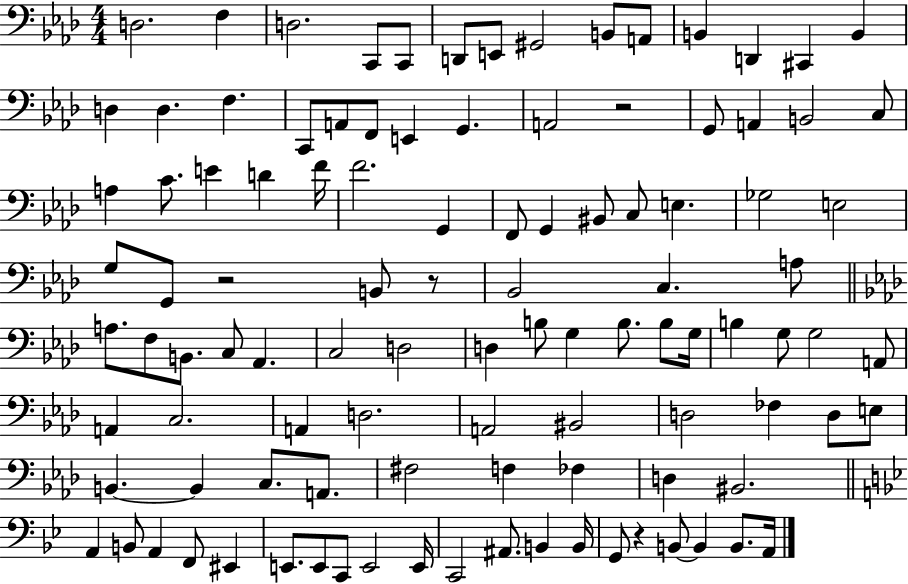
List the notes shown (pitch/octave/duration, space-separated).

D3/h. F3/q D3/h. C2/e C2/e D2/e E2/e G#2/h B2/e A2/e B2/q D2/q C#2/q B2/q D3/q D3/q. F3/q. C2/e A2/e F2/e E2/q G2/q. A2/h R/h G2/e A2/q B2/h C3/e A3/q C4/e. E4/q D4/q F4/s F4/h. G2/q F2/e G2/q B#2/e C3/e E3/q. Gb3/h E3/h G3/e G2/e R/h B2/e R/e Bb2/h C3/q. A3/e A3/e. F3/e B2/e. C3/e Ab2/q. C3/h D3/h D3/q B3/e G3/q B3/e. B3/e G3/s B3/q G3/e G3/h A2/e A2/q C3/h. A2/q D3/h. A2/h B#2/h D3/h Fb3/q D3/e E3/e B2/q. B2/q C3/e. A2/e. F#3/h F3/q Fb3/q D3/q B#2/h. A2/q B2/e A2/q F2/e E#2/q E2/e. E2/e C2/e E2/h E2/s C2/h A#2/e. B2/q B2/s G2/e R/q B2/e B2/q B2/e. A2/s